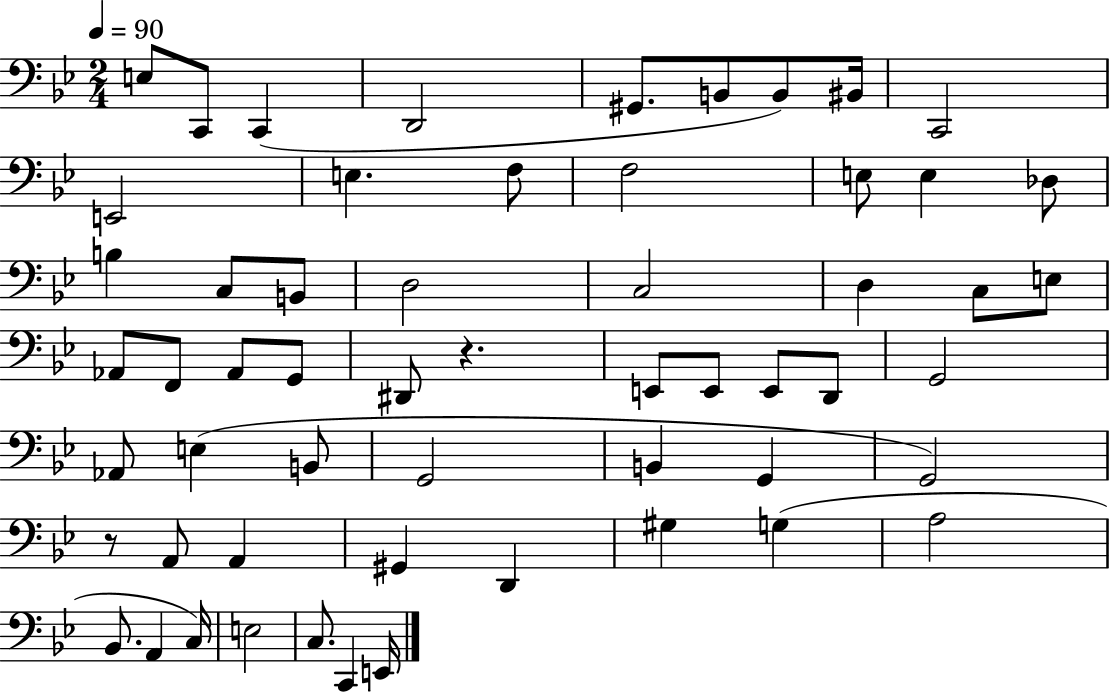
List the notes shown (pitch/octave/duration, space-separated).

E3/e C2/e C2/q D2/h G#2/e. B2/e B2/e B#2/s C2/h E2/h E3/q. F3/e F3/h E3/e E3/q Db3/e B3/q C3/e B2/e D3/h C3/h D3/q C3/e E3/e Ab2/e F2/e Ab2/e G2/e D#2/e R/q. E2/e E2/e E2/e D2/e G2/h Ab2/e E3/q B2/e G2/h B2/q G2/q G2/h R/e A2/e A2/q G#2/q D2/q G#3/q G3/q A3/h Bb2/e. A2/q C3/s E3/h C3/e. C2/q E2/s